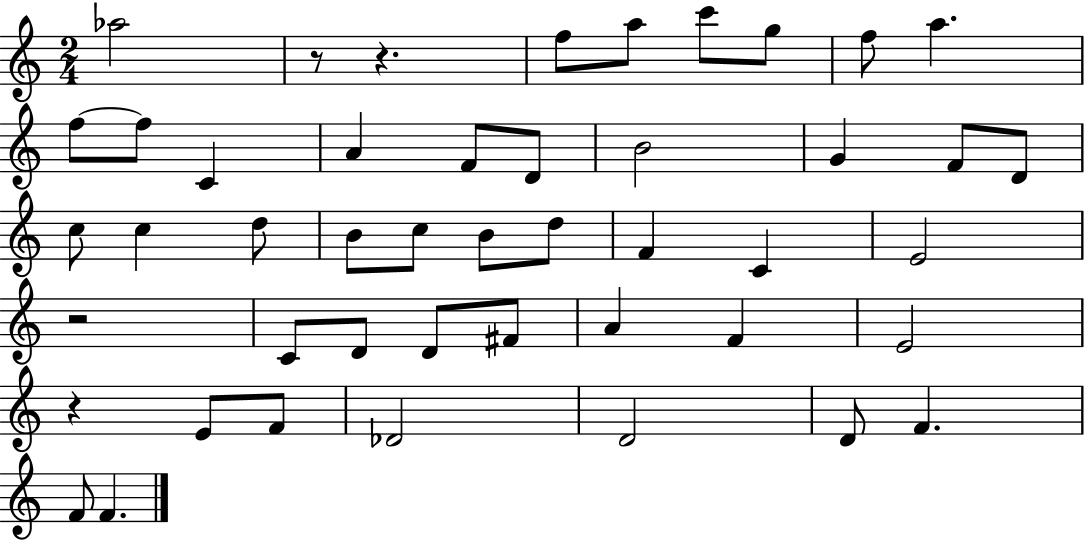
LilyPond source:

{
  \clef treble
  \numericTimeSignature
  \time 2/4
  \key c \major
  aes''2 | r8 r4. | f''8 a''8 c'''8 g''8 | f''8 a''4. | \break f''8~ f''8 c'4 | a'4 f'8 d'8 | b'2 | g'4 f'8 d'8 | \break c''8 c''4 d''8 | b'8 c''8 b'8 d''8 | f'4 c'4 | e'2 | \break r2 | c'8 d'8 d'8 fis'8 | a'4 f'4 | e'2 | \break r4 e'8 f'8 | des'2 | d'2 | d'8 f'4. | \break f'8 f'4. | \bar "|."
}